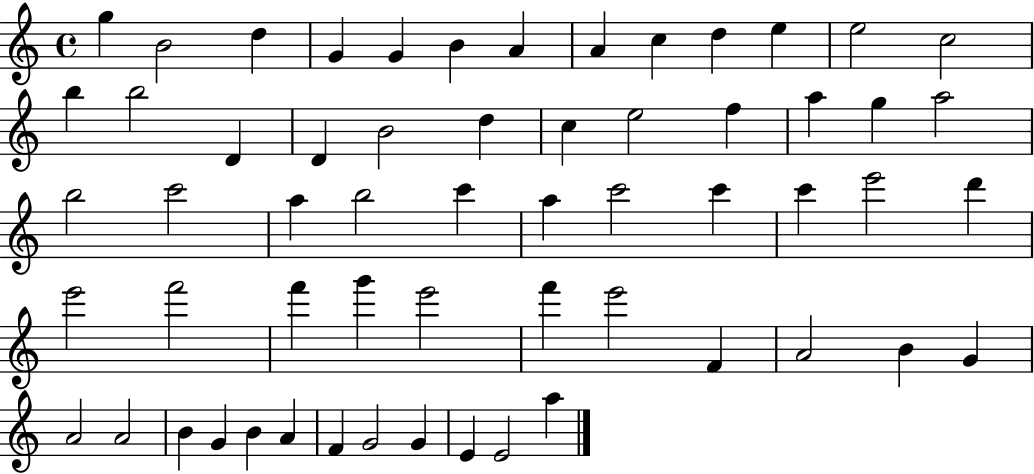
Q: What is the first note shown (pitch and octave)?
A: G5